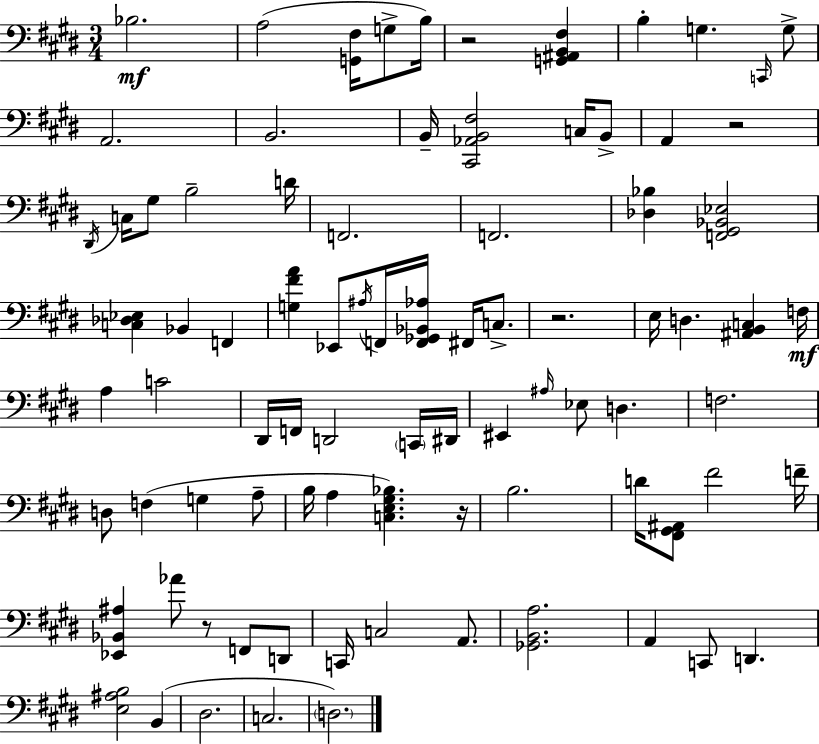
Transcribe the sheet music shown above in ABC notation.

X:1
T:
M:3/4
L:1/8
K:E clef=bass
!mf!_B,6 | (A,4 [=G,,F,]/2 !accent!=G, B,/2) | z4 [=G,,^A,,B,,F,]2 | .B,2 =G,3 {=C,,/2} !accent!=G, |
A,,6 | B,,6 | !tenuto!B,,/2 [C,,_A,,B,,F,]4 =C,/2 !accent!B,, | A,,2 z4 |
{/D,,/2} =C,/2 G, !tenuto!B,4 =D/2 | =F,,6 | =F,,6 | [_D,_B,]2 [=F,,G,,_B,,_E,]4 |
[=C,_D,_E,]2 _B,,2 =F,,2 | [=G,FA]2 _E,, {/^A,/2} =F,,/2 [=F,,_G,,_B,,_A,]/2 ^F,,/2 !accent!=C,3/2 | z6 | E,/2 =D,3 [^A,,B,,=C,]2 !mf!=F,/2 |
A,2 =C4 | D,,/2 =F,,/2 =D,,4 =C,,/2 ^D,,/2 | ^E,,2 {^A,/2} _E, =D,3 | =F,6 |
=D, (=F,2 =G,2 !tenuto!A, | B,/2 A,2 [=C,E,G,_B,]3) z/2 | B,6 | =D/2 [F,,G,,^A,,] F4 !tenuto!=F/2 |
[_E,,_B,,^A,]2 _A z =F,, =D,, | =C,,/2 =C,4 A,,3/2 | [_G,,B,,A,]6 | A,,2 =C,, =D,,3 |
[E,^A,B,]4 (B,,2 | D,6 | =C,6 | =D,6) |]